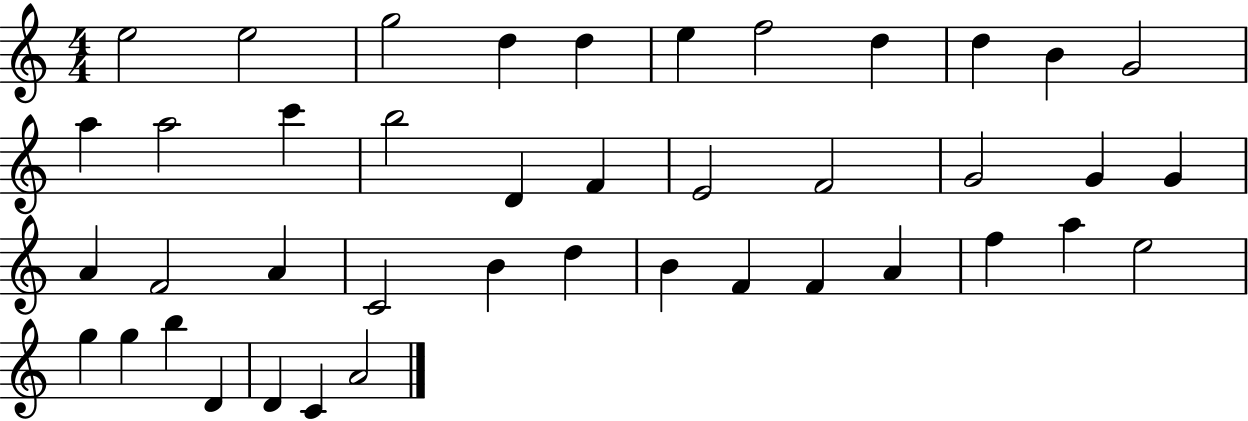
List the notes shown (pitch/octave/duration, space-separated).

E5/h E5/h G5/h D5/q D5/q E5/q F5/h D5/q D5/q B4/q G4/h A5/q A5/h C6/q B5/h D4/q F4/q E4/h F4/h G4/h G4/q G4/q A4/q F4/h A4/q C4/h B4/q D5/q B4/q F4/q F4/q A4/q F5/q A5/q E5/h G5/q G5/q B5/q D4/q D4/q C4/q A4/h